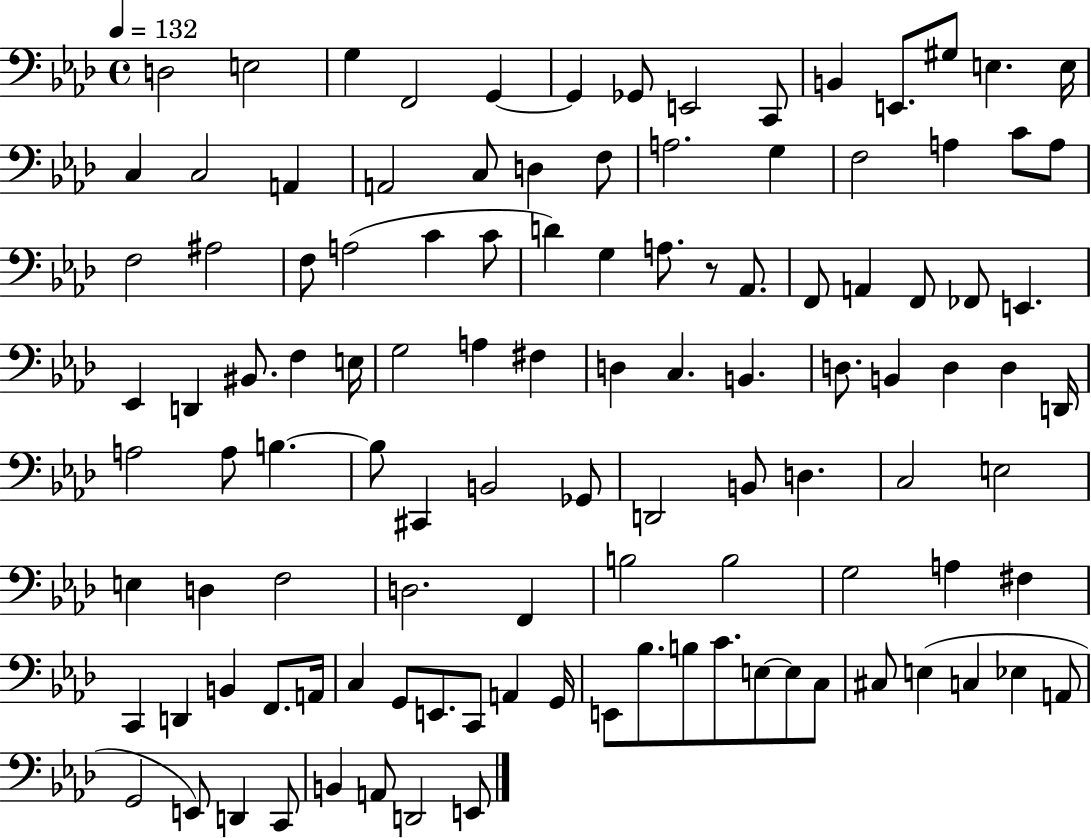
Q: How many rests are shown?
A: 1